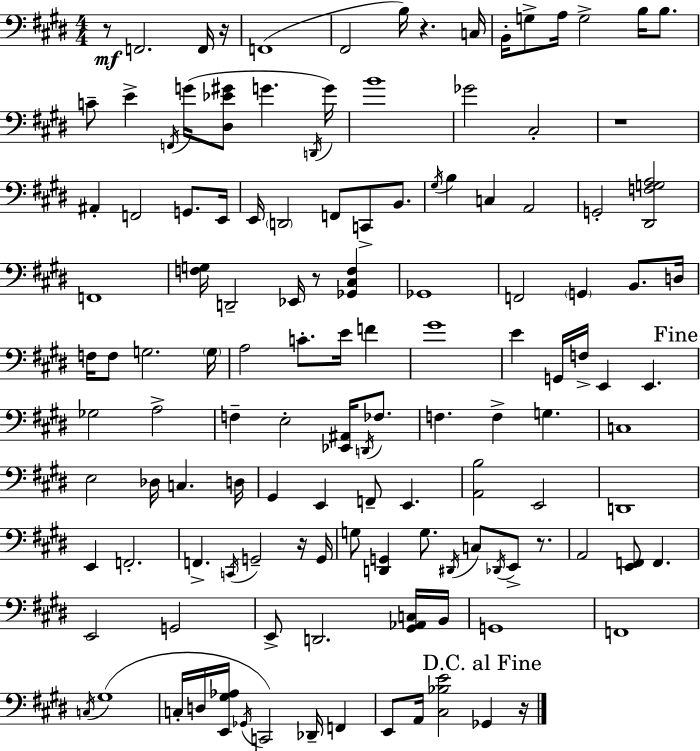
R/e F2/h. F2/s R/s F2/w F#2/h B3/s R/q. C3/s B2/s G3/e A3/s G3/h B3/s B3/e. C4/e E4/q {F2/s} G4/s [D#3,Eb4,G#4]/e G4/q. {D2/s} G4/s B4/w Gb4/h C#3/h R/w A#2/q F2/h G2/e. E2/s E2/s D2/h F2/e C2/e B2/e. {G#3/s} B3/q C3/q A2/h G2/h [D#2,F3,G3,A3]/h F2/w [F3,G3]/s D2/h Eb2/s R/e [Gb2,C#3,F3]/q Gb2/w F2/h G2/q B2/e. D3/s F3/s F3/e G3/h. G3/s A3/h C4/e. E4/s F4/q G#4/w E4/q G2/s F3/s E2/q E2/q. Gb3/h A3/h F3/q E3/h [Eb2,A#2]/s {D2/s} Fb3/e. F3/q. F3/q G3/q. C3/w E3/h Db3/s C3/q. D3/s G#2/q E2/q F2/e E2/q. [A2,B3]/h E2/h D2/w E2/q F2/h. F2/q. {C2/s} G2/h R/s G2/s G3/e [D2,G2]/q G3/e. {D#2/s} C3/e {Db2/s} E2/e R/e. A2/h [E2,F2]/e F2/q. E2/h G2/h E2/e D2/h. [G#2,Ab2,C3]/s B2/s G2/w F2/w {C3/s} G#3/w C3/s D3/s [E2,G#3,Ab3]/s {Gb2/s} C2/h Db2/s F2/q E2/e A2/s [C#3,Bb3,E4]/h Gb2/q R/s